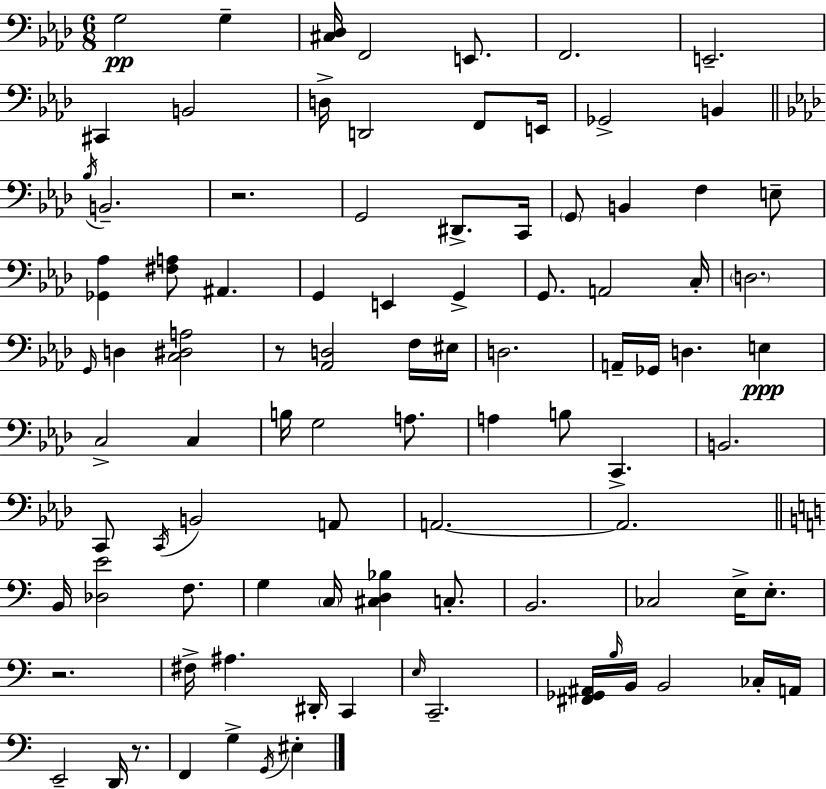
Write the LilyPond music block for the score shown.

{
  \clef bass
  \numericTimeSignature
  \time 6/8
  \key aes \major
  g2\pp g4-- | <cis des>16 f,2 e,8. | f,2. | e,2.-- | \break cis,4 b,2 | d16-> d,2 f,8 e,16 | ges,2-> b,4 | \bar "||" \break \key f \minor \acciaccatura { bes16 } b,2.-- | r2. | g,2 dis,8.-> c,16 | \parenthesize g,8 b,4 f4 e8-- | \break <ges, aes>4 <fis a>8 ais,4. | g,4 e,4 g,4-> | g,8. a,2 c16-. | \parenthesize d2. | \break \grace { g,16 } d4 <c dis a>2 | r8 <aes, d>2 f16 eis16 | d2. | a,16-- ges,16 d4. e4\ppp | \break c2-> c4 | b16 g2 a8. | a4 b8 c,4.-> | b,2. | \break c,8 \acciaccatura { c,16 } b,2 a,8 | a,2.~ | a,2. | \bar "||" \break \key c \major b,16 <des e'>2 f8. | g4 \parenthesize c16 <cis d bes>4 c8.-. | b,2. | ces2 e16-> e8.-. | \break r2. | fis16-> ais4. dis,16-. c,4 | \grace { e16 } c,2.-- | <fis, ges, ais,>16 \grace { b16 } b,16 b,2 ces16-. a,16 | \break e,2-- d,16 r8. | f,4 g4-> \acciaccatura { g,16 } eis4-. | \bar "|."
}